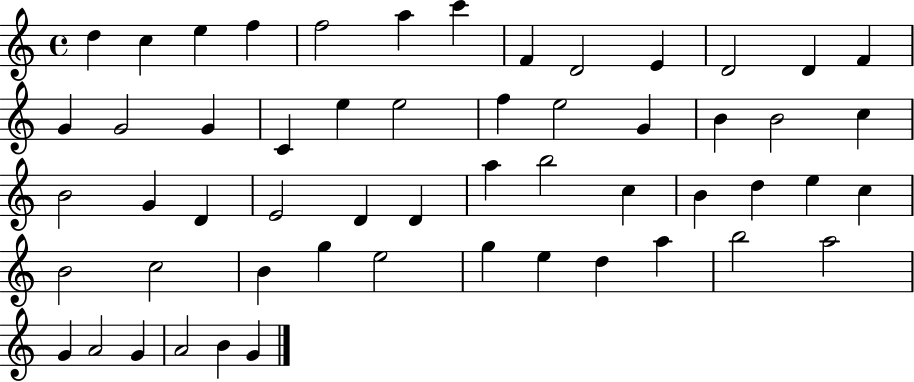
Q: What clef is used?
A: treble